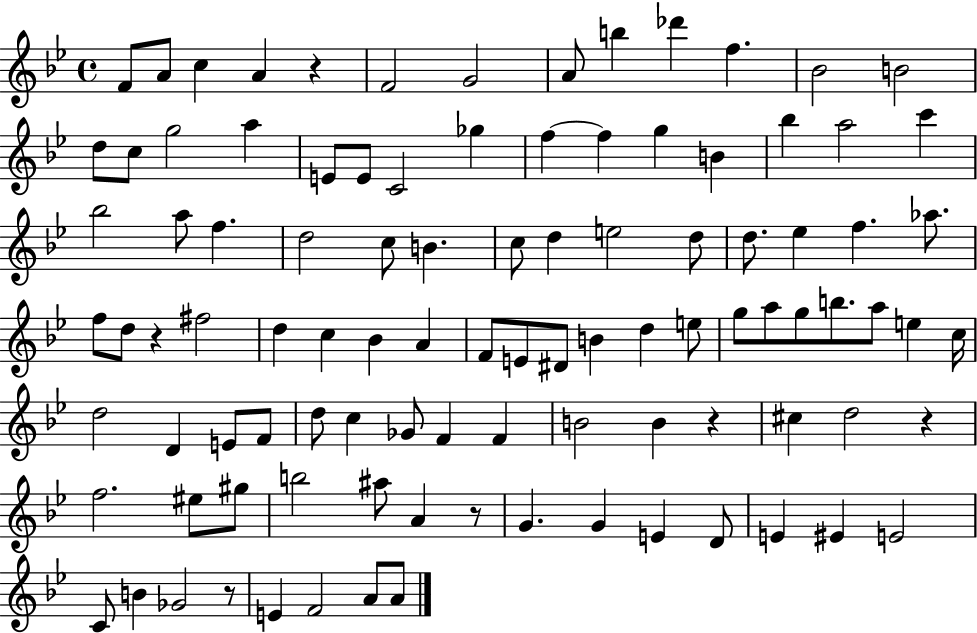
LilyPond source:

{
  \clef treble
  \time 4/4
  \defaultTimeSignature
  \key bes \major
  f'8 a'8 c''4 a'4 r4 | f'2 g'2 | a'8 b''4 des'''4 f''4. | bes'2 b'2 | \break d''8 c''8 g''2 a''4 | e'8 e'8 c'2 ges''4 | f''4~ f''4 g''4 b'4 | bes''4 a''2 c'''4 | \break bes''2 a''8 f''4. | d''2 c''8 b'4. | c''8 d''4 e''2 d''8 | d''8. ees''4 f''4. aes''8. | \break f''8 d''8 r4 fis''2 | d''4 c''4 bes'4 a'4 | f'8 e'8 dis'8 b'4 d''4 e''8 | g''8 a''8 g''8 b''8. a''8 e''4 c''16 | \break d''2 d'4 e'8 f'8 | d''8 c''4 ges'8 f'4 f'4 | b'2 b'4 r4 | cis''4 d''2 r4 | \break f''2. eis''8 gis''8 | b''2 ais''8 a'4 r8 | g'4. g'4 e'4 d'8 | e'4 eis'4 e'2 | \break c'8 b'4 ges'2 r8 | e'4 f'2 a'8 a'8 | \bar "|."
}